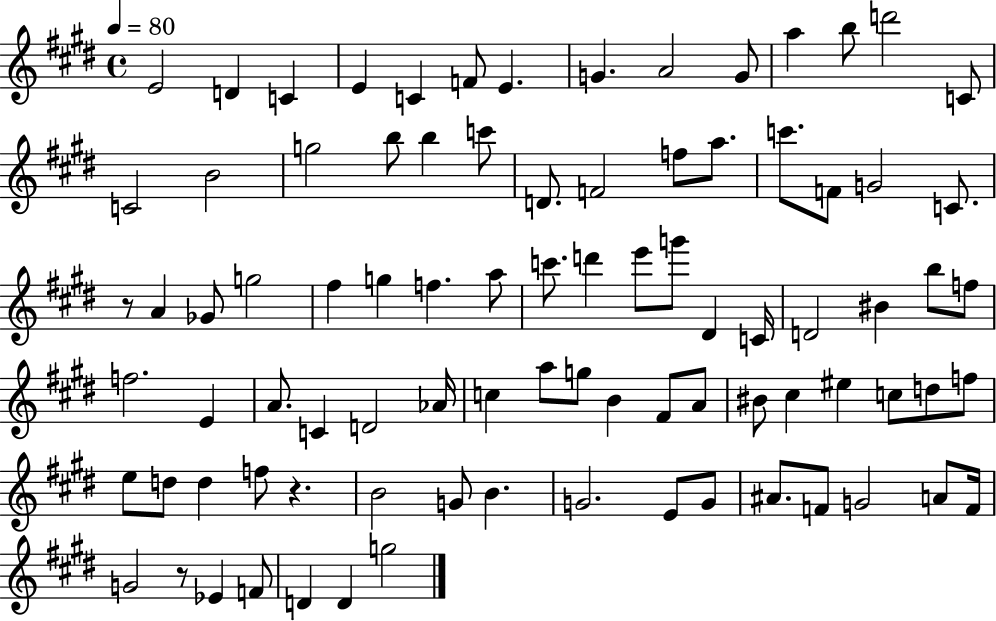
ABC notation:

X:1
T:
M:C
L:1/8
Q:1/4=80
K:E
E4 =D2 =C2 | E2 =C2 =F E3 | =G3 A4 =G | a2 b =d'4 =C |
=C4 B4 | =g4 b b2 =c' | =D3/2 =F4 =f a3/2 | =c'3/2 =F =G4 =C3/2 |
z A2 _G =g4 | f2 =g2 =f3 a | =c'3/2 =d'2 e' =g' ^D2 =C/2 | =D4 ^B2 =b =f |
=f6 E2 | A3/2 =C2 =D4 _A/2 | =c2 a =g B2 F A | ^B c2 ^e2 =c =d =f |
e =d =d2 =f z3 | B4 =G B3 | =G6 E =G | ^A3/2 =F =G4 =A =F/2 |
=G4 z _E2 =F | =D2 =D2 =g4 |]